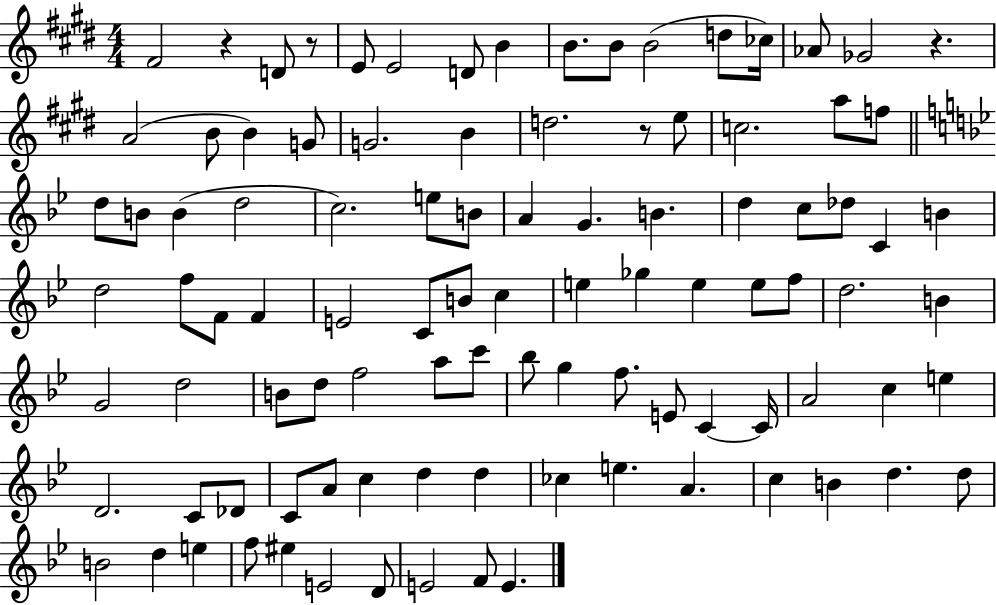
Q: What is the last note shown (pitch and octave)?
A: E4